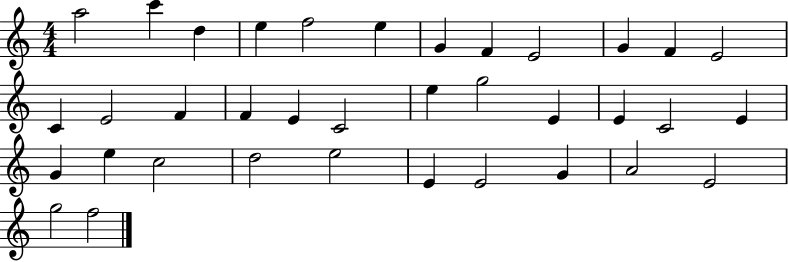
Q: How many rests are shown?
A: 0